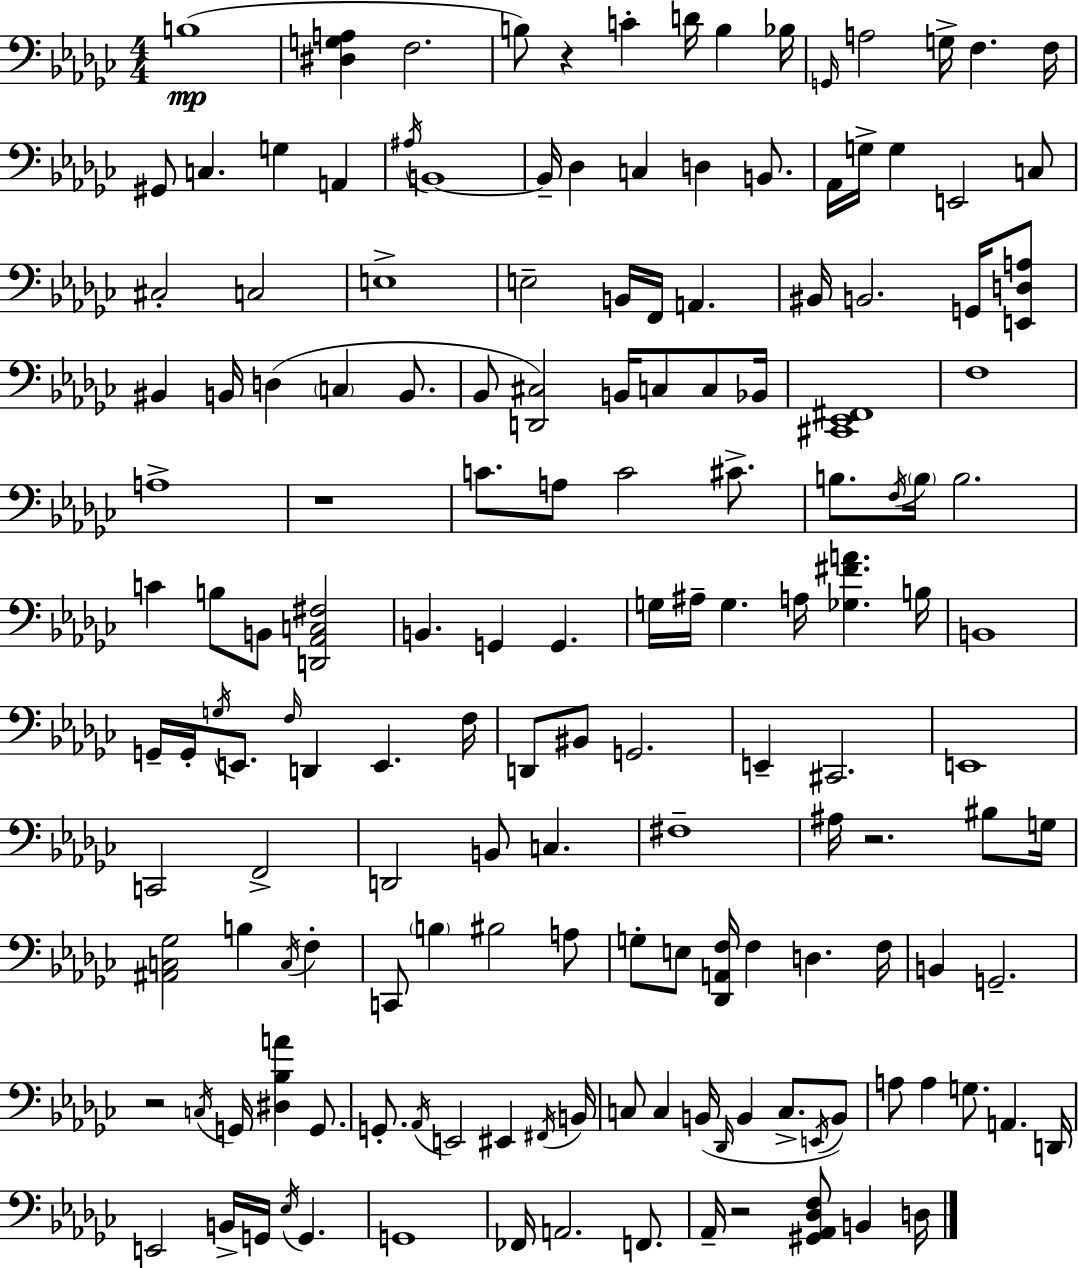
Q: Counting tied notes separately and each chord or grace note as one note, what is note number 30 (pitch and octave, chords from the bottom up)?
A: C#3